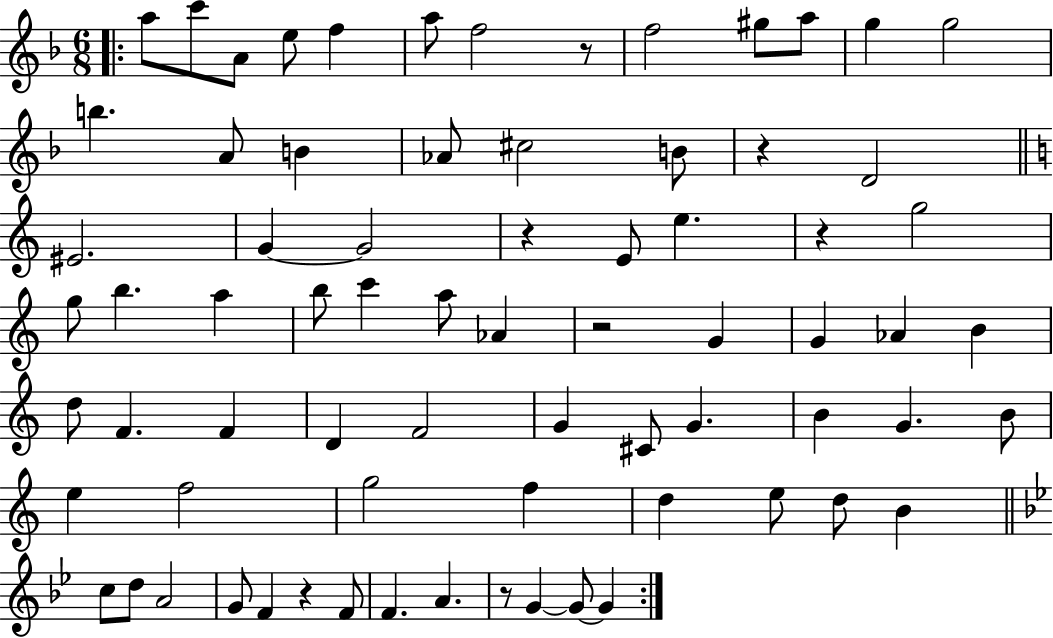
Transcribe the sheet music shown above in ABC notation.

X:1
T:
M:6/8
L:1/8
K:F
|: a c' A e f2 | a f4 z | f4 ^g a | g2 g4 |
=b3 A =B2 | _A ^c4 =B | z2 D4 ||
K:Am
^E6 | G2- G4 | z2 E e3 | z2 g4 |
g b3 a2 | b c'2 a _A2 | z4 G2 | G2 _A2 B2 |
d F3 F2 | D2 F4 | G2 ^C G3 | B2 G3 B |
e2 f4 | g4 f2 | d2 e d B2 ||
K:Bb
c d A4 | G F2 z2 F | F3 A3 | z G2- G- G2 :|